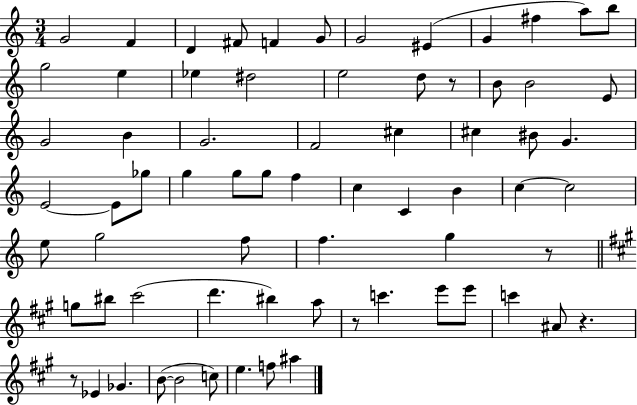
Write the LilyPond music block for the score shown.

{
  \clef treble
  \numericTimeSignature
  \time 3/4
  \key c \major
  g'2 f'4 | d'4 fis'8 f'4 g'8 | g'2 eis'4( | g'4 fis''4 a''8) b''8 | \break g''2 e''4 | ees''4 dis''2 | e''2 d''8 r8 | b'8 b'2 e'8 | \break g'2 b'4 | g'2. | f'2 cis''4 | cis''4 bis'8 g'4. | \break e'2~ e'8 ges''8 | g''4 g''8 g''8 f''4 | c''4 c'4 b'4 | c''4~ c''2 | \break e''8 g''2 f''8 | f''4. g''4 r8 | \bar "||" \break \key a \major g''8 bis''8 cis'''2( | d'''4. bis''4) a''8 | r8 c'''4. e'''8 e'''8 | c'''4 ais'8 r4. | \break r8 ees'4 ges'4. | b'8~( b'2 c''8) | e''4. f''8 ais''4 | \bar "|."
}